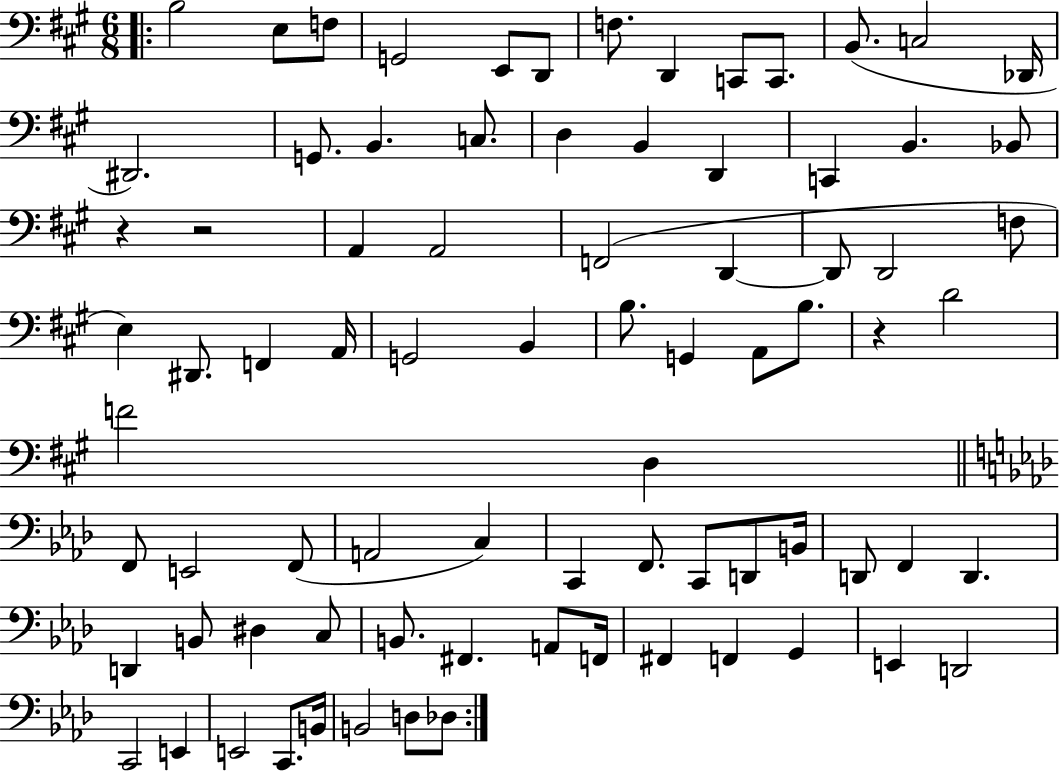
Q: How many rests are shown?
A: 3